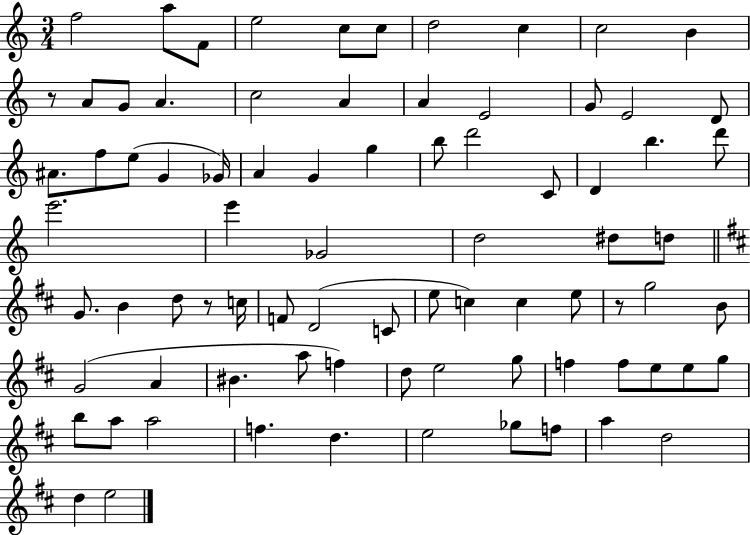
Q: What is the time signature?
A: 3/4